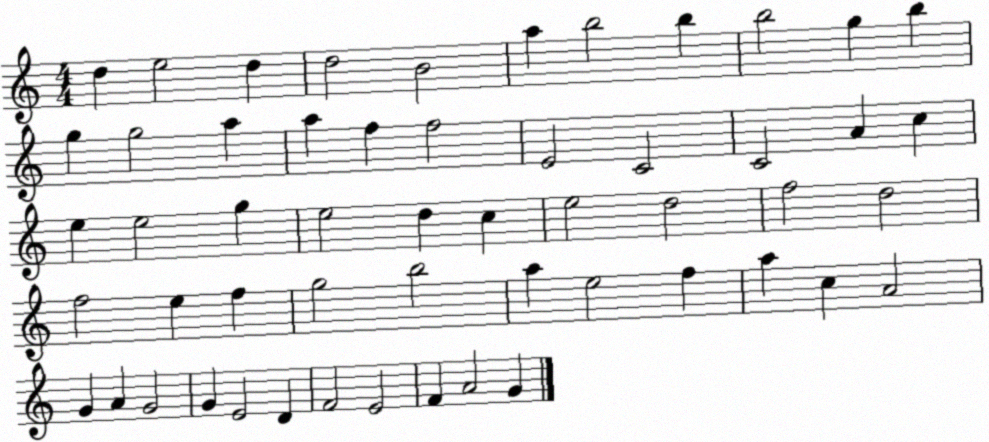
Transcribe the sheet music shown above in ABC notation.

X:1
T:
M:4/4
L:1/8
K:C
d2 e4 d2 | d4 B4 | a2 b4 b2 | b4 g2 b2 |
g2 g4 a2 | a2 f2 f4 | E4 C4 | C4 A2 c2 |
e2 e4 g2 | e4 d2 c2 | e4 d4 | f4 d4 |
f4 e2 f2 | g4 b4 | a2 e4 f2 | a2 c2 A4 |
G2 A2 G4 | G2 E4 D2 | F4 E4 | F2 A4 G2 |]